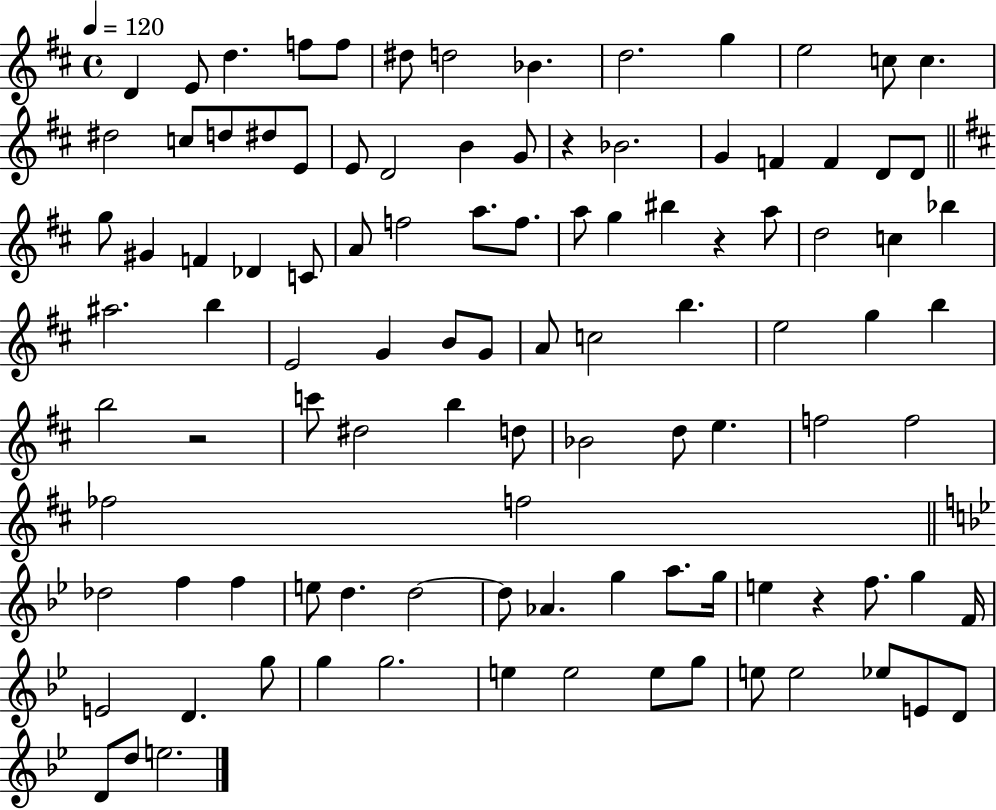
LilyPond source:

{
  \clef treble
  \time 4/4
  \defaultTimeSignature
  \key d \major
  \tempo 4 = 120
  d'4 e'8 d''4. f''8 f''8 | dis''8 d''2 bes'4. | d''2. g''4 | e''2 c''8 c''4. | \break dis''2 c''8 d''8 dis''8 e'8 | e'8 d'2 b'4 g'8 | r4 bes'2. | g'4 f'4 f'4 d'8 d'8 | \break \bar "||" \break \key b \minor g''8 gis'4 f'4 des'4 c'8 | a'8 f''2 a''8. f''8. | a''8 g''4 bis''4 r4 a''8 | d''2 c''4 bes''4 | \break ais''2. b''4 | e'2 g'4 b'8 g'8 | a'8 c''2 b''4. | e''2 g''4 b''4 | \break b''2 r2 | c'''8 dis''2 b''4 d''8 | bes'2 d''8 e''4. | f''2 f''2 | \break fes''2 f''2 | \bar "||" \break \key bes \major des''2 f''4 f''4 | e''8 d''4. d''2~ | d''8 aes'4. g''4 a''8. g''16 | e''4 r4 f''8. g''4 f'16 | \break e'2 d'4. g''8 | g''4 g''2. | e''4 e''2 e''8 g''8 | e''8 e''2 ees''8 e'8 d'8 | \break d'8 d''8 e''2. | \bar "|."
}